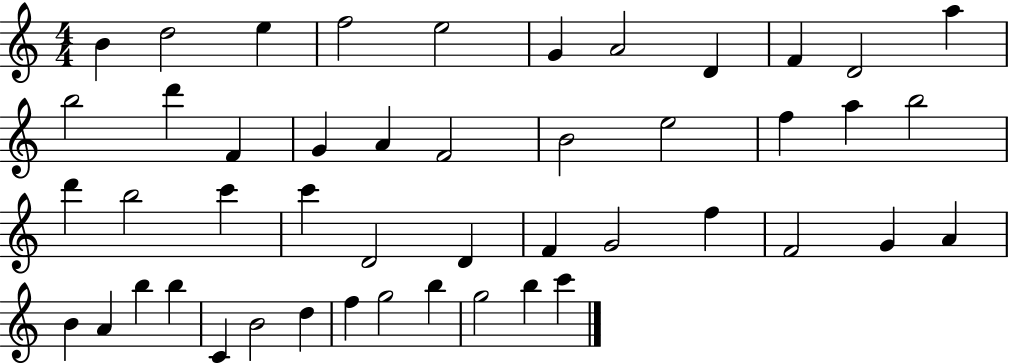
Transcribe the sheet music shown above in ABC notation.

X:1
T:
M:4/4
L:1/8
K:C
B2 d4 e2 | f4 e4 | G2 A4 D2 | F2 D4 a2 |
b4 d'2 F2 | G2 A2 F4 | B4 e4 | f2 a2 b4 |
d'2 b4 c'2 | c'2 D4 D2 | F2 G4 f2 | F4 G2 A2 |
B2 A2 b2 b2 | C2 B4 d2 | f2 g4 b2 | g4 b2 c'2 |]